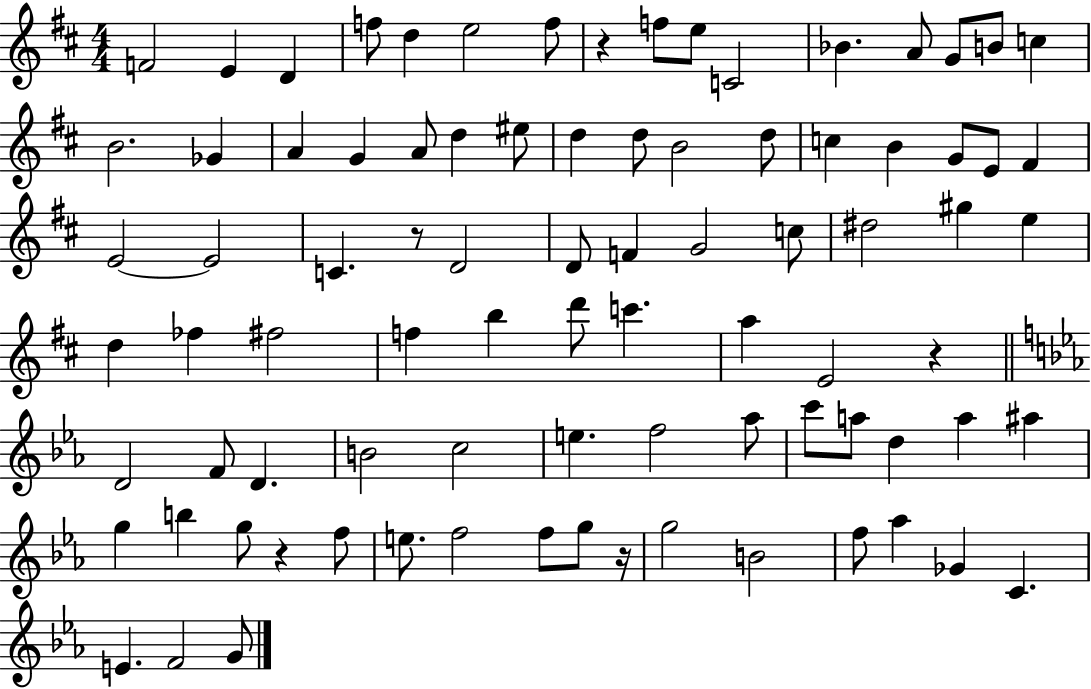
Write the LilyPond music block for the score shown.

{
  \clef treble
  \numericTimeSignature
  \time 4/4
  \key d \major
  f'2 e'4 d'4 | f''8 d''4 e''2 f''8 | r4 f''8 e''8 c'2 | bes'4. a'8 g'8 b'8 c''4 | \break b'2. ges'4 | a'4 g'4 a'8 d''4 eis''8 | d''4 d''8 b'2 d''8 | c''4 b'4 g'8 e'8 fis'4 | \break e'2~ e'2 | c'4. r8 d'2 | d'8 f'4 g'2 c''8 | dis''2 gis''4 e''4 | \break d''4 fes''4 fis''2 | f''4 b''4 d'''8 c'''4. | a''4 e'2 r4 | \bar "||" \break \key ees \major d'2 f'8 d'4. | b'2 c''2 | e''4. f''2 aes''8 | c'''8 a''8 d''4 a''4 ais''4 | \break g''4 b''4 g''8 r4 f''8 | e''8. f''2 f''8 g''8 r16 | g''2 b'2 | f''8 aes''4 ges'4 c'4. | \break e'4. f'2 g'8 | \bar "|."
}